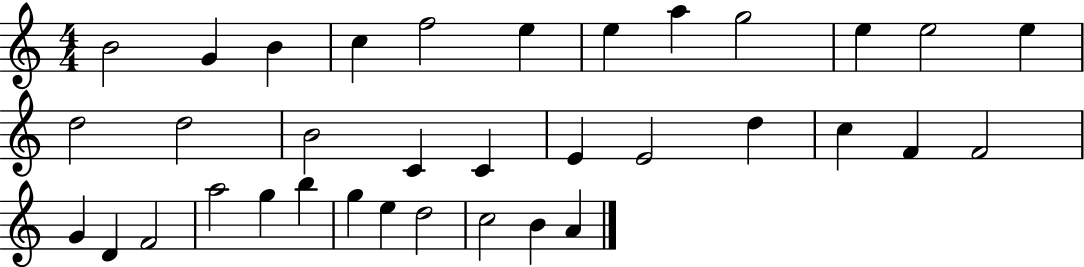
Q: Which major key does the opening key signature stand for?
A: C major